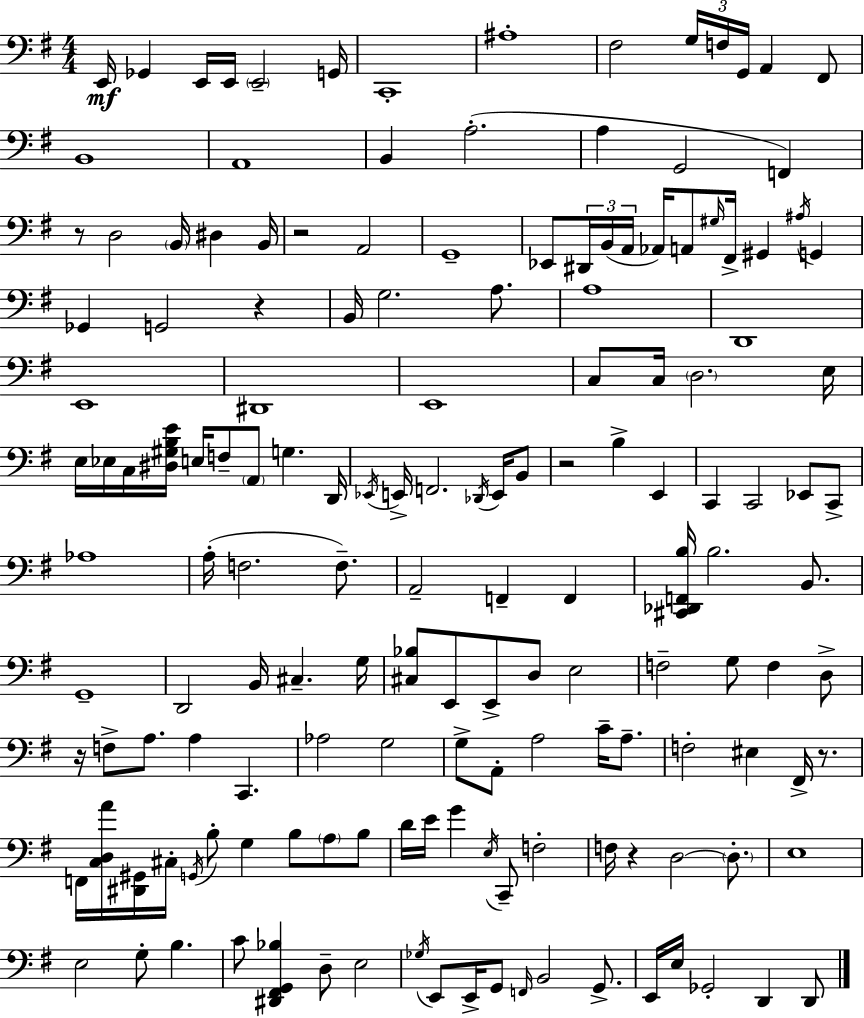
X:1
T:
M:4/4
L:1/8
K:G clef=bass
!mf!E,,/2 _G,,2 E,,/2 E,,/2 !tenuto!E,,4 =G,,/2 | .C,,8 | .^A,8 | F,4 (3G,/2 =F,/2 G,,/2 A,,2 ^F,, |
B,,8 | A,,8 | B,,2 (.A,6 | A,2 G,,4 =F,,2) |
z D,4 B,,/2 ^D,2 B,,/2 | z4 A,,4 | !tenuto!G,,8 | _E,, (3^D,,/2 (B,,/2 A,,/2 _A,,/2) =A,, {^G,/2} !accent!F,,/2 ^G,,2 {/^A,/2} =G,,2 |
_G,,2 =G,,4 z2 | B,,/2 G,6 A,3/2 | A,8 | D,,8 |
E,,8 | ^D,,8 | E,,8 | C, C,/2 D,6 E,/2 |
E,/2 _E,/2 C,/2 [^D,^G,B,=E]/2 =E,/2 !tenuto!=F, A,, =G,3 =D,,/2 | {/_E,,/2} !accent!=E,,/2 =F,,6 {/_D,,/2} =E,,/2 B,, | z4 !accent!B,2 E,,2 | C,,2 C,,4 _E,, !accent!C,, |
_A,8 | (.A,/2 =F,6 !tenuto!=F,3/2) | !tenuto!A,,4 !tenuto!=F,,2 =F,,2 | [^C,,_D,,=F,,B,]/2 B,6 B,,3/2 |
!tenuto!G,,8 | D,,4 B,,/2 !tenuto!^C,3 G,/2 | [^C,_B,] E,, !accent!E,, D, E,4 | !tenuto!=F,4 G, =F,2 !accent!D, |
z/2 !accent!=F, A,3/2 A,2 C,,3 | _A,4 G,4 | !accent!G, .A,, A,4 !tenuto!C/2 !tenuto!A,3/2 | .=F,4 ^E,2 !accent!^F,,/2 z3/2 |
=F,,/2 [C,D,A]/2 [^D,,^G,,]/2 .^C,/2 {/=G,,/2} .B, =G,2 B, A, B, | D/2 E/2 G2 {/E,/2} !tenuto!C,, .=F,4 | =F,/2 z2 D,4- .D,3/2 | E,8 |
E,4 .G, B,3 | C [^D,,F,,G,,_B,]2 !tenuto!=D, E,4 | {/_G,/2} E,, !accent!E,,/2 =G,, {=F,,/2} B,,4 !accent!=G,,3/2 | E,,/2 E,/2 ._G,,4 D,,2 D,, |]